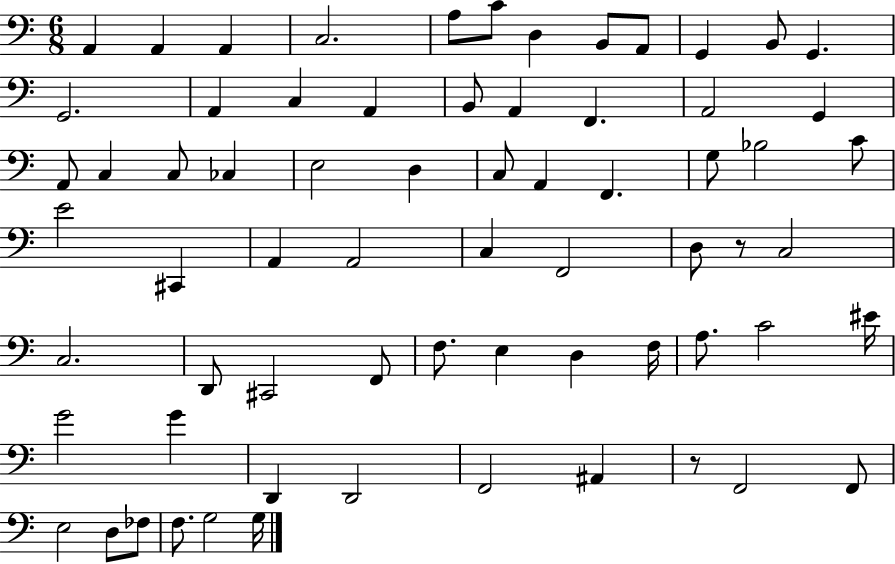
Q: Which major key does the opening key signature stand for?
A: C major